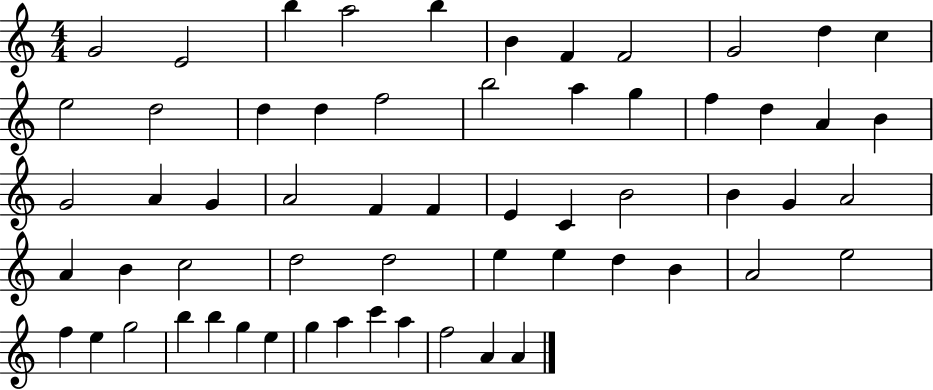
{
  \clef treble
  \numericTimeSignature
  \time 4/4
  \key c \major
  g'2 e'2 | b''4 a''2 b''4 | b'4 f'4 f'2 | g'2 d''4 c''4 | \break e''2 d''2 | d''4 d''4 f''2 | b''2 a''4 g''4 | f''4 d''4 a'4 b'4 | \break g'2 a'4 g'4 | a'2 f'4 f'4 | e'4 c'4 b'2 | b'4 g'4 a'2 | \break a'4 b'4 c''2 | d''2 d''2 | e''4 e''4 d''4 b'4 | a'2 e''2 | \break f''4 e''4 g''2 | b''4 b''4 g''4 e''4 | g''4 a''4 c'''4 a''4 | f''2 a'4 a'4 | \break \bar "|."
}